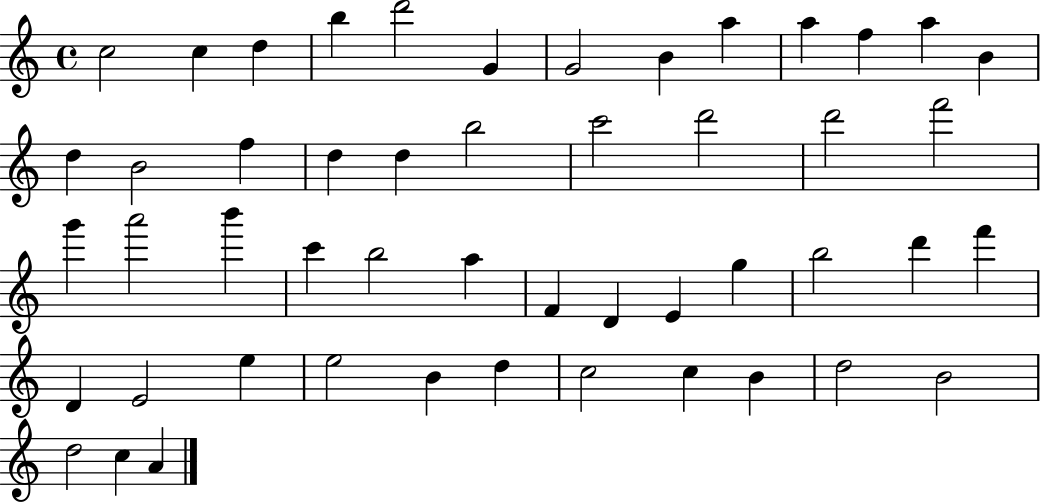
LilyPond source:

{
  \clef treble
  \time 4/4
  \defaultTimeSignature
  \key c \major
  c''2 c''4 d''4 | b''4 d'''2 g'4 | g'2 b'4 a''4 | a''4 f''4 a''4 b'4 | \break d''4 b'2 f''4 | d''4 d''4 b''2 | c'''2 d'''2 | d'''2 f'''2 | \break g'''4 a'''2 b'''4 | c'''4 b''2 a''4 | f'4 d'4 e'4 g''4 | b''2 d'''4 f'''4 | \break d'4 e'2 e''4 | e''2 b'4 d''4 | c''2 c''4 b'4 | d''2 b'2 | \break d''2 c''4 a'4 | \bar "|."
}